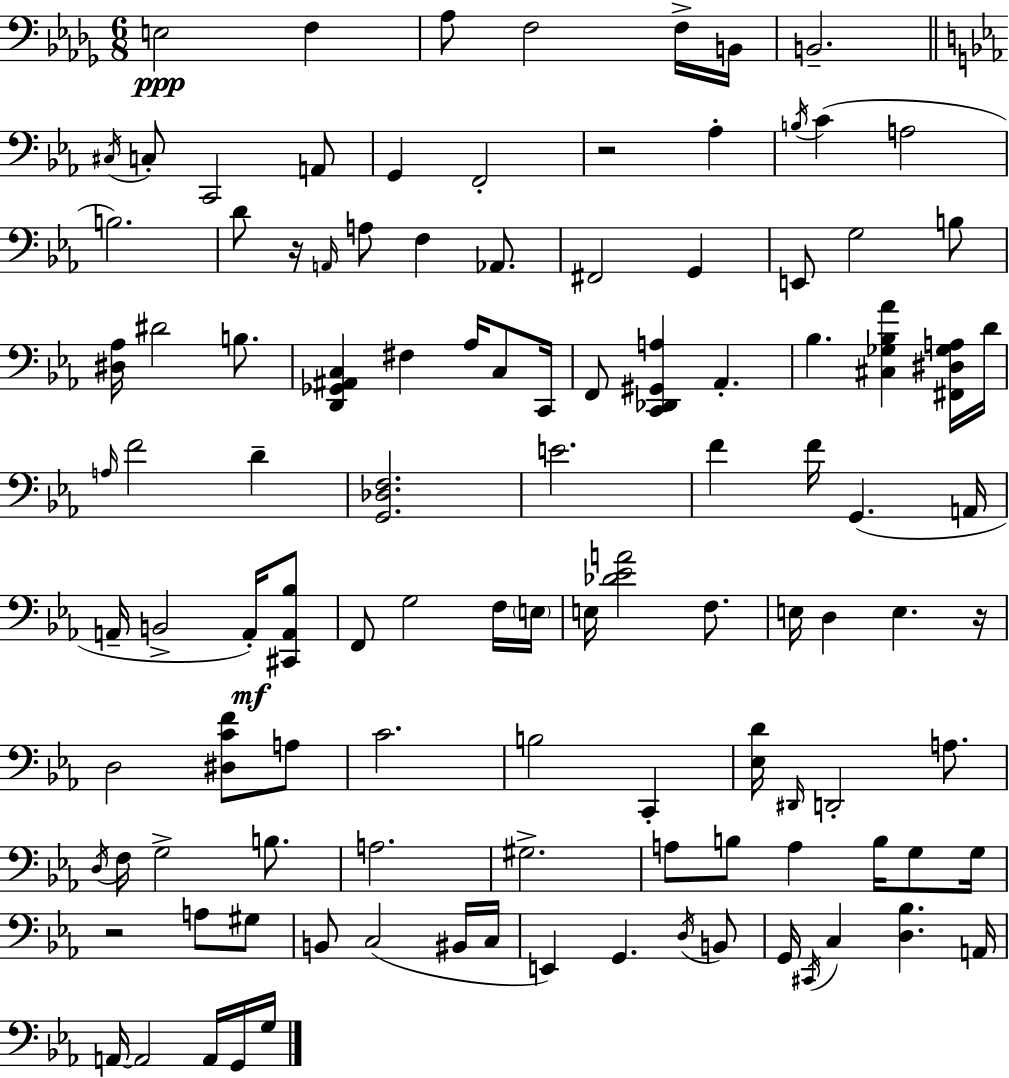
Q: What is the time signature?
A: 6/8